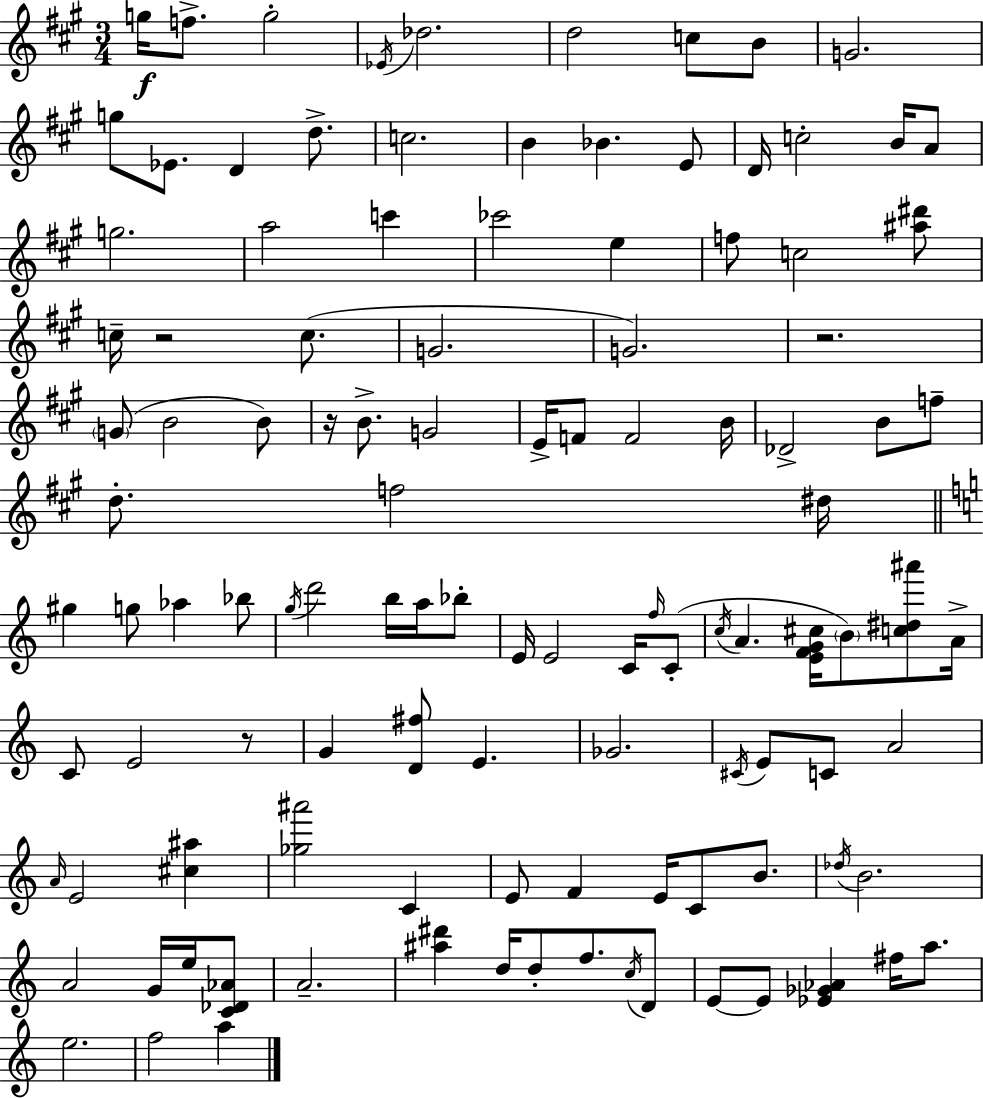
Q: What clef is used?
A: treble